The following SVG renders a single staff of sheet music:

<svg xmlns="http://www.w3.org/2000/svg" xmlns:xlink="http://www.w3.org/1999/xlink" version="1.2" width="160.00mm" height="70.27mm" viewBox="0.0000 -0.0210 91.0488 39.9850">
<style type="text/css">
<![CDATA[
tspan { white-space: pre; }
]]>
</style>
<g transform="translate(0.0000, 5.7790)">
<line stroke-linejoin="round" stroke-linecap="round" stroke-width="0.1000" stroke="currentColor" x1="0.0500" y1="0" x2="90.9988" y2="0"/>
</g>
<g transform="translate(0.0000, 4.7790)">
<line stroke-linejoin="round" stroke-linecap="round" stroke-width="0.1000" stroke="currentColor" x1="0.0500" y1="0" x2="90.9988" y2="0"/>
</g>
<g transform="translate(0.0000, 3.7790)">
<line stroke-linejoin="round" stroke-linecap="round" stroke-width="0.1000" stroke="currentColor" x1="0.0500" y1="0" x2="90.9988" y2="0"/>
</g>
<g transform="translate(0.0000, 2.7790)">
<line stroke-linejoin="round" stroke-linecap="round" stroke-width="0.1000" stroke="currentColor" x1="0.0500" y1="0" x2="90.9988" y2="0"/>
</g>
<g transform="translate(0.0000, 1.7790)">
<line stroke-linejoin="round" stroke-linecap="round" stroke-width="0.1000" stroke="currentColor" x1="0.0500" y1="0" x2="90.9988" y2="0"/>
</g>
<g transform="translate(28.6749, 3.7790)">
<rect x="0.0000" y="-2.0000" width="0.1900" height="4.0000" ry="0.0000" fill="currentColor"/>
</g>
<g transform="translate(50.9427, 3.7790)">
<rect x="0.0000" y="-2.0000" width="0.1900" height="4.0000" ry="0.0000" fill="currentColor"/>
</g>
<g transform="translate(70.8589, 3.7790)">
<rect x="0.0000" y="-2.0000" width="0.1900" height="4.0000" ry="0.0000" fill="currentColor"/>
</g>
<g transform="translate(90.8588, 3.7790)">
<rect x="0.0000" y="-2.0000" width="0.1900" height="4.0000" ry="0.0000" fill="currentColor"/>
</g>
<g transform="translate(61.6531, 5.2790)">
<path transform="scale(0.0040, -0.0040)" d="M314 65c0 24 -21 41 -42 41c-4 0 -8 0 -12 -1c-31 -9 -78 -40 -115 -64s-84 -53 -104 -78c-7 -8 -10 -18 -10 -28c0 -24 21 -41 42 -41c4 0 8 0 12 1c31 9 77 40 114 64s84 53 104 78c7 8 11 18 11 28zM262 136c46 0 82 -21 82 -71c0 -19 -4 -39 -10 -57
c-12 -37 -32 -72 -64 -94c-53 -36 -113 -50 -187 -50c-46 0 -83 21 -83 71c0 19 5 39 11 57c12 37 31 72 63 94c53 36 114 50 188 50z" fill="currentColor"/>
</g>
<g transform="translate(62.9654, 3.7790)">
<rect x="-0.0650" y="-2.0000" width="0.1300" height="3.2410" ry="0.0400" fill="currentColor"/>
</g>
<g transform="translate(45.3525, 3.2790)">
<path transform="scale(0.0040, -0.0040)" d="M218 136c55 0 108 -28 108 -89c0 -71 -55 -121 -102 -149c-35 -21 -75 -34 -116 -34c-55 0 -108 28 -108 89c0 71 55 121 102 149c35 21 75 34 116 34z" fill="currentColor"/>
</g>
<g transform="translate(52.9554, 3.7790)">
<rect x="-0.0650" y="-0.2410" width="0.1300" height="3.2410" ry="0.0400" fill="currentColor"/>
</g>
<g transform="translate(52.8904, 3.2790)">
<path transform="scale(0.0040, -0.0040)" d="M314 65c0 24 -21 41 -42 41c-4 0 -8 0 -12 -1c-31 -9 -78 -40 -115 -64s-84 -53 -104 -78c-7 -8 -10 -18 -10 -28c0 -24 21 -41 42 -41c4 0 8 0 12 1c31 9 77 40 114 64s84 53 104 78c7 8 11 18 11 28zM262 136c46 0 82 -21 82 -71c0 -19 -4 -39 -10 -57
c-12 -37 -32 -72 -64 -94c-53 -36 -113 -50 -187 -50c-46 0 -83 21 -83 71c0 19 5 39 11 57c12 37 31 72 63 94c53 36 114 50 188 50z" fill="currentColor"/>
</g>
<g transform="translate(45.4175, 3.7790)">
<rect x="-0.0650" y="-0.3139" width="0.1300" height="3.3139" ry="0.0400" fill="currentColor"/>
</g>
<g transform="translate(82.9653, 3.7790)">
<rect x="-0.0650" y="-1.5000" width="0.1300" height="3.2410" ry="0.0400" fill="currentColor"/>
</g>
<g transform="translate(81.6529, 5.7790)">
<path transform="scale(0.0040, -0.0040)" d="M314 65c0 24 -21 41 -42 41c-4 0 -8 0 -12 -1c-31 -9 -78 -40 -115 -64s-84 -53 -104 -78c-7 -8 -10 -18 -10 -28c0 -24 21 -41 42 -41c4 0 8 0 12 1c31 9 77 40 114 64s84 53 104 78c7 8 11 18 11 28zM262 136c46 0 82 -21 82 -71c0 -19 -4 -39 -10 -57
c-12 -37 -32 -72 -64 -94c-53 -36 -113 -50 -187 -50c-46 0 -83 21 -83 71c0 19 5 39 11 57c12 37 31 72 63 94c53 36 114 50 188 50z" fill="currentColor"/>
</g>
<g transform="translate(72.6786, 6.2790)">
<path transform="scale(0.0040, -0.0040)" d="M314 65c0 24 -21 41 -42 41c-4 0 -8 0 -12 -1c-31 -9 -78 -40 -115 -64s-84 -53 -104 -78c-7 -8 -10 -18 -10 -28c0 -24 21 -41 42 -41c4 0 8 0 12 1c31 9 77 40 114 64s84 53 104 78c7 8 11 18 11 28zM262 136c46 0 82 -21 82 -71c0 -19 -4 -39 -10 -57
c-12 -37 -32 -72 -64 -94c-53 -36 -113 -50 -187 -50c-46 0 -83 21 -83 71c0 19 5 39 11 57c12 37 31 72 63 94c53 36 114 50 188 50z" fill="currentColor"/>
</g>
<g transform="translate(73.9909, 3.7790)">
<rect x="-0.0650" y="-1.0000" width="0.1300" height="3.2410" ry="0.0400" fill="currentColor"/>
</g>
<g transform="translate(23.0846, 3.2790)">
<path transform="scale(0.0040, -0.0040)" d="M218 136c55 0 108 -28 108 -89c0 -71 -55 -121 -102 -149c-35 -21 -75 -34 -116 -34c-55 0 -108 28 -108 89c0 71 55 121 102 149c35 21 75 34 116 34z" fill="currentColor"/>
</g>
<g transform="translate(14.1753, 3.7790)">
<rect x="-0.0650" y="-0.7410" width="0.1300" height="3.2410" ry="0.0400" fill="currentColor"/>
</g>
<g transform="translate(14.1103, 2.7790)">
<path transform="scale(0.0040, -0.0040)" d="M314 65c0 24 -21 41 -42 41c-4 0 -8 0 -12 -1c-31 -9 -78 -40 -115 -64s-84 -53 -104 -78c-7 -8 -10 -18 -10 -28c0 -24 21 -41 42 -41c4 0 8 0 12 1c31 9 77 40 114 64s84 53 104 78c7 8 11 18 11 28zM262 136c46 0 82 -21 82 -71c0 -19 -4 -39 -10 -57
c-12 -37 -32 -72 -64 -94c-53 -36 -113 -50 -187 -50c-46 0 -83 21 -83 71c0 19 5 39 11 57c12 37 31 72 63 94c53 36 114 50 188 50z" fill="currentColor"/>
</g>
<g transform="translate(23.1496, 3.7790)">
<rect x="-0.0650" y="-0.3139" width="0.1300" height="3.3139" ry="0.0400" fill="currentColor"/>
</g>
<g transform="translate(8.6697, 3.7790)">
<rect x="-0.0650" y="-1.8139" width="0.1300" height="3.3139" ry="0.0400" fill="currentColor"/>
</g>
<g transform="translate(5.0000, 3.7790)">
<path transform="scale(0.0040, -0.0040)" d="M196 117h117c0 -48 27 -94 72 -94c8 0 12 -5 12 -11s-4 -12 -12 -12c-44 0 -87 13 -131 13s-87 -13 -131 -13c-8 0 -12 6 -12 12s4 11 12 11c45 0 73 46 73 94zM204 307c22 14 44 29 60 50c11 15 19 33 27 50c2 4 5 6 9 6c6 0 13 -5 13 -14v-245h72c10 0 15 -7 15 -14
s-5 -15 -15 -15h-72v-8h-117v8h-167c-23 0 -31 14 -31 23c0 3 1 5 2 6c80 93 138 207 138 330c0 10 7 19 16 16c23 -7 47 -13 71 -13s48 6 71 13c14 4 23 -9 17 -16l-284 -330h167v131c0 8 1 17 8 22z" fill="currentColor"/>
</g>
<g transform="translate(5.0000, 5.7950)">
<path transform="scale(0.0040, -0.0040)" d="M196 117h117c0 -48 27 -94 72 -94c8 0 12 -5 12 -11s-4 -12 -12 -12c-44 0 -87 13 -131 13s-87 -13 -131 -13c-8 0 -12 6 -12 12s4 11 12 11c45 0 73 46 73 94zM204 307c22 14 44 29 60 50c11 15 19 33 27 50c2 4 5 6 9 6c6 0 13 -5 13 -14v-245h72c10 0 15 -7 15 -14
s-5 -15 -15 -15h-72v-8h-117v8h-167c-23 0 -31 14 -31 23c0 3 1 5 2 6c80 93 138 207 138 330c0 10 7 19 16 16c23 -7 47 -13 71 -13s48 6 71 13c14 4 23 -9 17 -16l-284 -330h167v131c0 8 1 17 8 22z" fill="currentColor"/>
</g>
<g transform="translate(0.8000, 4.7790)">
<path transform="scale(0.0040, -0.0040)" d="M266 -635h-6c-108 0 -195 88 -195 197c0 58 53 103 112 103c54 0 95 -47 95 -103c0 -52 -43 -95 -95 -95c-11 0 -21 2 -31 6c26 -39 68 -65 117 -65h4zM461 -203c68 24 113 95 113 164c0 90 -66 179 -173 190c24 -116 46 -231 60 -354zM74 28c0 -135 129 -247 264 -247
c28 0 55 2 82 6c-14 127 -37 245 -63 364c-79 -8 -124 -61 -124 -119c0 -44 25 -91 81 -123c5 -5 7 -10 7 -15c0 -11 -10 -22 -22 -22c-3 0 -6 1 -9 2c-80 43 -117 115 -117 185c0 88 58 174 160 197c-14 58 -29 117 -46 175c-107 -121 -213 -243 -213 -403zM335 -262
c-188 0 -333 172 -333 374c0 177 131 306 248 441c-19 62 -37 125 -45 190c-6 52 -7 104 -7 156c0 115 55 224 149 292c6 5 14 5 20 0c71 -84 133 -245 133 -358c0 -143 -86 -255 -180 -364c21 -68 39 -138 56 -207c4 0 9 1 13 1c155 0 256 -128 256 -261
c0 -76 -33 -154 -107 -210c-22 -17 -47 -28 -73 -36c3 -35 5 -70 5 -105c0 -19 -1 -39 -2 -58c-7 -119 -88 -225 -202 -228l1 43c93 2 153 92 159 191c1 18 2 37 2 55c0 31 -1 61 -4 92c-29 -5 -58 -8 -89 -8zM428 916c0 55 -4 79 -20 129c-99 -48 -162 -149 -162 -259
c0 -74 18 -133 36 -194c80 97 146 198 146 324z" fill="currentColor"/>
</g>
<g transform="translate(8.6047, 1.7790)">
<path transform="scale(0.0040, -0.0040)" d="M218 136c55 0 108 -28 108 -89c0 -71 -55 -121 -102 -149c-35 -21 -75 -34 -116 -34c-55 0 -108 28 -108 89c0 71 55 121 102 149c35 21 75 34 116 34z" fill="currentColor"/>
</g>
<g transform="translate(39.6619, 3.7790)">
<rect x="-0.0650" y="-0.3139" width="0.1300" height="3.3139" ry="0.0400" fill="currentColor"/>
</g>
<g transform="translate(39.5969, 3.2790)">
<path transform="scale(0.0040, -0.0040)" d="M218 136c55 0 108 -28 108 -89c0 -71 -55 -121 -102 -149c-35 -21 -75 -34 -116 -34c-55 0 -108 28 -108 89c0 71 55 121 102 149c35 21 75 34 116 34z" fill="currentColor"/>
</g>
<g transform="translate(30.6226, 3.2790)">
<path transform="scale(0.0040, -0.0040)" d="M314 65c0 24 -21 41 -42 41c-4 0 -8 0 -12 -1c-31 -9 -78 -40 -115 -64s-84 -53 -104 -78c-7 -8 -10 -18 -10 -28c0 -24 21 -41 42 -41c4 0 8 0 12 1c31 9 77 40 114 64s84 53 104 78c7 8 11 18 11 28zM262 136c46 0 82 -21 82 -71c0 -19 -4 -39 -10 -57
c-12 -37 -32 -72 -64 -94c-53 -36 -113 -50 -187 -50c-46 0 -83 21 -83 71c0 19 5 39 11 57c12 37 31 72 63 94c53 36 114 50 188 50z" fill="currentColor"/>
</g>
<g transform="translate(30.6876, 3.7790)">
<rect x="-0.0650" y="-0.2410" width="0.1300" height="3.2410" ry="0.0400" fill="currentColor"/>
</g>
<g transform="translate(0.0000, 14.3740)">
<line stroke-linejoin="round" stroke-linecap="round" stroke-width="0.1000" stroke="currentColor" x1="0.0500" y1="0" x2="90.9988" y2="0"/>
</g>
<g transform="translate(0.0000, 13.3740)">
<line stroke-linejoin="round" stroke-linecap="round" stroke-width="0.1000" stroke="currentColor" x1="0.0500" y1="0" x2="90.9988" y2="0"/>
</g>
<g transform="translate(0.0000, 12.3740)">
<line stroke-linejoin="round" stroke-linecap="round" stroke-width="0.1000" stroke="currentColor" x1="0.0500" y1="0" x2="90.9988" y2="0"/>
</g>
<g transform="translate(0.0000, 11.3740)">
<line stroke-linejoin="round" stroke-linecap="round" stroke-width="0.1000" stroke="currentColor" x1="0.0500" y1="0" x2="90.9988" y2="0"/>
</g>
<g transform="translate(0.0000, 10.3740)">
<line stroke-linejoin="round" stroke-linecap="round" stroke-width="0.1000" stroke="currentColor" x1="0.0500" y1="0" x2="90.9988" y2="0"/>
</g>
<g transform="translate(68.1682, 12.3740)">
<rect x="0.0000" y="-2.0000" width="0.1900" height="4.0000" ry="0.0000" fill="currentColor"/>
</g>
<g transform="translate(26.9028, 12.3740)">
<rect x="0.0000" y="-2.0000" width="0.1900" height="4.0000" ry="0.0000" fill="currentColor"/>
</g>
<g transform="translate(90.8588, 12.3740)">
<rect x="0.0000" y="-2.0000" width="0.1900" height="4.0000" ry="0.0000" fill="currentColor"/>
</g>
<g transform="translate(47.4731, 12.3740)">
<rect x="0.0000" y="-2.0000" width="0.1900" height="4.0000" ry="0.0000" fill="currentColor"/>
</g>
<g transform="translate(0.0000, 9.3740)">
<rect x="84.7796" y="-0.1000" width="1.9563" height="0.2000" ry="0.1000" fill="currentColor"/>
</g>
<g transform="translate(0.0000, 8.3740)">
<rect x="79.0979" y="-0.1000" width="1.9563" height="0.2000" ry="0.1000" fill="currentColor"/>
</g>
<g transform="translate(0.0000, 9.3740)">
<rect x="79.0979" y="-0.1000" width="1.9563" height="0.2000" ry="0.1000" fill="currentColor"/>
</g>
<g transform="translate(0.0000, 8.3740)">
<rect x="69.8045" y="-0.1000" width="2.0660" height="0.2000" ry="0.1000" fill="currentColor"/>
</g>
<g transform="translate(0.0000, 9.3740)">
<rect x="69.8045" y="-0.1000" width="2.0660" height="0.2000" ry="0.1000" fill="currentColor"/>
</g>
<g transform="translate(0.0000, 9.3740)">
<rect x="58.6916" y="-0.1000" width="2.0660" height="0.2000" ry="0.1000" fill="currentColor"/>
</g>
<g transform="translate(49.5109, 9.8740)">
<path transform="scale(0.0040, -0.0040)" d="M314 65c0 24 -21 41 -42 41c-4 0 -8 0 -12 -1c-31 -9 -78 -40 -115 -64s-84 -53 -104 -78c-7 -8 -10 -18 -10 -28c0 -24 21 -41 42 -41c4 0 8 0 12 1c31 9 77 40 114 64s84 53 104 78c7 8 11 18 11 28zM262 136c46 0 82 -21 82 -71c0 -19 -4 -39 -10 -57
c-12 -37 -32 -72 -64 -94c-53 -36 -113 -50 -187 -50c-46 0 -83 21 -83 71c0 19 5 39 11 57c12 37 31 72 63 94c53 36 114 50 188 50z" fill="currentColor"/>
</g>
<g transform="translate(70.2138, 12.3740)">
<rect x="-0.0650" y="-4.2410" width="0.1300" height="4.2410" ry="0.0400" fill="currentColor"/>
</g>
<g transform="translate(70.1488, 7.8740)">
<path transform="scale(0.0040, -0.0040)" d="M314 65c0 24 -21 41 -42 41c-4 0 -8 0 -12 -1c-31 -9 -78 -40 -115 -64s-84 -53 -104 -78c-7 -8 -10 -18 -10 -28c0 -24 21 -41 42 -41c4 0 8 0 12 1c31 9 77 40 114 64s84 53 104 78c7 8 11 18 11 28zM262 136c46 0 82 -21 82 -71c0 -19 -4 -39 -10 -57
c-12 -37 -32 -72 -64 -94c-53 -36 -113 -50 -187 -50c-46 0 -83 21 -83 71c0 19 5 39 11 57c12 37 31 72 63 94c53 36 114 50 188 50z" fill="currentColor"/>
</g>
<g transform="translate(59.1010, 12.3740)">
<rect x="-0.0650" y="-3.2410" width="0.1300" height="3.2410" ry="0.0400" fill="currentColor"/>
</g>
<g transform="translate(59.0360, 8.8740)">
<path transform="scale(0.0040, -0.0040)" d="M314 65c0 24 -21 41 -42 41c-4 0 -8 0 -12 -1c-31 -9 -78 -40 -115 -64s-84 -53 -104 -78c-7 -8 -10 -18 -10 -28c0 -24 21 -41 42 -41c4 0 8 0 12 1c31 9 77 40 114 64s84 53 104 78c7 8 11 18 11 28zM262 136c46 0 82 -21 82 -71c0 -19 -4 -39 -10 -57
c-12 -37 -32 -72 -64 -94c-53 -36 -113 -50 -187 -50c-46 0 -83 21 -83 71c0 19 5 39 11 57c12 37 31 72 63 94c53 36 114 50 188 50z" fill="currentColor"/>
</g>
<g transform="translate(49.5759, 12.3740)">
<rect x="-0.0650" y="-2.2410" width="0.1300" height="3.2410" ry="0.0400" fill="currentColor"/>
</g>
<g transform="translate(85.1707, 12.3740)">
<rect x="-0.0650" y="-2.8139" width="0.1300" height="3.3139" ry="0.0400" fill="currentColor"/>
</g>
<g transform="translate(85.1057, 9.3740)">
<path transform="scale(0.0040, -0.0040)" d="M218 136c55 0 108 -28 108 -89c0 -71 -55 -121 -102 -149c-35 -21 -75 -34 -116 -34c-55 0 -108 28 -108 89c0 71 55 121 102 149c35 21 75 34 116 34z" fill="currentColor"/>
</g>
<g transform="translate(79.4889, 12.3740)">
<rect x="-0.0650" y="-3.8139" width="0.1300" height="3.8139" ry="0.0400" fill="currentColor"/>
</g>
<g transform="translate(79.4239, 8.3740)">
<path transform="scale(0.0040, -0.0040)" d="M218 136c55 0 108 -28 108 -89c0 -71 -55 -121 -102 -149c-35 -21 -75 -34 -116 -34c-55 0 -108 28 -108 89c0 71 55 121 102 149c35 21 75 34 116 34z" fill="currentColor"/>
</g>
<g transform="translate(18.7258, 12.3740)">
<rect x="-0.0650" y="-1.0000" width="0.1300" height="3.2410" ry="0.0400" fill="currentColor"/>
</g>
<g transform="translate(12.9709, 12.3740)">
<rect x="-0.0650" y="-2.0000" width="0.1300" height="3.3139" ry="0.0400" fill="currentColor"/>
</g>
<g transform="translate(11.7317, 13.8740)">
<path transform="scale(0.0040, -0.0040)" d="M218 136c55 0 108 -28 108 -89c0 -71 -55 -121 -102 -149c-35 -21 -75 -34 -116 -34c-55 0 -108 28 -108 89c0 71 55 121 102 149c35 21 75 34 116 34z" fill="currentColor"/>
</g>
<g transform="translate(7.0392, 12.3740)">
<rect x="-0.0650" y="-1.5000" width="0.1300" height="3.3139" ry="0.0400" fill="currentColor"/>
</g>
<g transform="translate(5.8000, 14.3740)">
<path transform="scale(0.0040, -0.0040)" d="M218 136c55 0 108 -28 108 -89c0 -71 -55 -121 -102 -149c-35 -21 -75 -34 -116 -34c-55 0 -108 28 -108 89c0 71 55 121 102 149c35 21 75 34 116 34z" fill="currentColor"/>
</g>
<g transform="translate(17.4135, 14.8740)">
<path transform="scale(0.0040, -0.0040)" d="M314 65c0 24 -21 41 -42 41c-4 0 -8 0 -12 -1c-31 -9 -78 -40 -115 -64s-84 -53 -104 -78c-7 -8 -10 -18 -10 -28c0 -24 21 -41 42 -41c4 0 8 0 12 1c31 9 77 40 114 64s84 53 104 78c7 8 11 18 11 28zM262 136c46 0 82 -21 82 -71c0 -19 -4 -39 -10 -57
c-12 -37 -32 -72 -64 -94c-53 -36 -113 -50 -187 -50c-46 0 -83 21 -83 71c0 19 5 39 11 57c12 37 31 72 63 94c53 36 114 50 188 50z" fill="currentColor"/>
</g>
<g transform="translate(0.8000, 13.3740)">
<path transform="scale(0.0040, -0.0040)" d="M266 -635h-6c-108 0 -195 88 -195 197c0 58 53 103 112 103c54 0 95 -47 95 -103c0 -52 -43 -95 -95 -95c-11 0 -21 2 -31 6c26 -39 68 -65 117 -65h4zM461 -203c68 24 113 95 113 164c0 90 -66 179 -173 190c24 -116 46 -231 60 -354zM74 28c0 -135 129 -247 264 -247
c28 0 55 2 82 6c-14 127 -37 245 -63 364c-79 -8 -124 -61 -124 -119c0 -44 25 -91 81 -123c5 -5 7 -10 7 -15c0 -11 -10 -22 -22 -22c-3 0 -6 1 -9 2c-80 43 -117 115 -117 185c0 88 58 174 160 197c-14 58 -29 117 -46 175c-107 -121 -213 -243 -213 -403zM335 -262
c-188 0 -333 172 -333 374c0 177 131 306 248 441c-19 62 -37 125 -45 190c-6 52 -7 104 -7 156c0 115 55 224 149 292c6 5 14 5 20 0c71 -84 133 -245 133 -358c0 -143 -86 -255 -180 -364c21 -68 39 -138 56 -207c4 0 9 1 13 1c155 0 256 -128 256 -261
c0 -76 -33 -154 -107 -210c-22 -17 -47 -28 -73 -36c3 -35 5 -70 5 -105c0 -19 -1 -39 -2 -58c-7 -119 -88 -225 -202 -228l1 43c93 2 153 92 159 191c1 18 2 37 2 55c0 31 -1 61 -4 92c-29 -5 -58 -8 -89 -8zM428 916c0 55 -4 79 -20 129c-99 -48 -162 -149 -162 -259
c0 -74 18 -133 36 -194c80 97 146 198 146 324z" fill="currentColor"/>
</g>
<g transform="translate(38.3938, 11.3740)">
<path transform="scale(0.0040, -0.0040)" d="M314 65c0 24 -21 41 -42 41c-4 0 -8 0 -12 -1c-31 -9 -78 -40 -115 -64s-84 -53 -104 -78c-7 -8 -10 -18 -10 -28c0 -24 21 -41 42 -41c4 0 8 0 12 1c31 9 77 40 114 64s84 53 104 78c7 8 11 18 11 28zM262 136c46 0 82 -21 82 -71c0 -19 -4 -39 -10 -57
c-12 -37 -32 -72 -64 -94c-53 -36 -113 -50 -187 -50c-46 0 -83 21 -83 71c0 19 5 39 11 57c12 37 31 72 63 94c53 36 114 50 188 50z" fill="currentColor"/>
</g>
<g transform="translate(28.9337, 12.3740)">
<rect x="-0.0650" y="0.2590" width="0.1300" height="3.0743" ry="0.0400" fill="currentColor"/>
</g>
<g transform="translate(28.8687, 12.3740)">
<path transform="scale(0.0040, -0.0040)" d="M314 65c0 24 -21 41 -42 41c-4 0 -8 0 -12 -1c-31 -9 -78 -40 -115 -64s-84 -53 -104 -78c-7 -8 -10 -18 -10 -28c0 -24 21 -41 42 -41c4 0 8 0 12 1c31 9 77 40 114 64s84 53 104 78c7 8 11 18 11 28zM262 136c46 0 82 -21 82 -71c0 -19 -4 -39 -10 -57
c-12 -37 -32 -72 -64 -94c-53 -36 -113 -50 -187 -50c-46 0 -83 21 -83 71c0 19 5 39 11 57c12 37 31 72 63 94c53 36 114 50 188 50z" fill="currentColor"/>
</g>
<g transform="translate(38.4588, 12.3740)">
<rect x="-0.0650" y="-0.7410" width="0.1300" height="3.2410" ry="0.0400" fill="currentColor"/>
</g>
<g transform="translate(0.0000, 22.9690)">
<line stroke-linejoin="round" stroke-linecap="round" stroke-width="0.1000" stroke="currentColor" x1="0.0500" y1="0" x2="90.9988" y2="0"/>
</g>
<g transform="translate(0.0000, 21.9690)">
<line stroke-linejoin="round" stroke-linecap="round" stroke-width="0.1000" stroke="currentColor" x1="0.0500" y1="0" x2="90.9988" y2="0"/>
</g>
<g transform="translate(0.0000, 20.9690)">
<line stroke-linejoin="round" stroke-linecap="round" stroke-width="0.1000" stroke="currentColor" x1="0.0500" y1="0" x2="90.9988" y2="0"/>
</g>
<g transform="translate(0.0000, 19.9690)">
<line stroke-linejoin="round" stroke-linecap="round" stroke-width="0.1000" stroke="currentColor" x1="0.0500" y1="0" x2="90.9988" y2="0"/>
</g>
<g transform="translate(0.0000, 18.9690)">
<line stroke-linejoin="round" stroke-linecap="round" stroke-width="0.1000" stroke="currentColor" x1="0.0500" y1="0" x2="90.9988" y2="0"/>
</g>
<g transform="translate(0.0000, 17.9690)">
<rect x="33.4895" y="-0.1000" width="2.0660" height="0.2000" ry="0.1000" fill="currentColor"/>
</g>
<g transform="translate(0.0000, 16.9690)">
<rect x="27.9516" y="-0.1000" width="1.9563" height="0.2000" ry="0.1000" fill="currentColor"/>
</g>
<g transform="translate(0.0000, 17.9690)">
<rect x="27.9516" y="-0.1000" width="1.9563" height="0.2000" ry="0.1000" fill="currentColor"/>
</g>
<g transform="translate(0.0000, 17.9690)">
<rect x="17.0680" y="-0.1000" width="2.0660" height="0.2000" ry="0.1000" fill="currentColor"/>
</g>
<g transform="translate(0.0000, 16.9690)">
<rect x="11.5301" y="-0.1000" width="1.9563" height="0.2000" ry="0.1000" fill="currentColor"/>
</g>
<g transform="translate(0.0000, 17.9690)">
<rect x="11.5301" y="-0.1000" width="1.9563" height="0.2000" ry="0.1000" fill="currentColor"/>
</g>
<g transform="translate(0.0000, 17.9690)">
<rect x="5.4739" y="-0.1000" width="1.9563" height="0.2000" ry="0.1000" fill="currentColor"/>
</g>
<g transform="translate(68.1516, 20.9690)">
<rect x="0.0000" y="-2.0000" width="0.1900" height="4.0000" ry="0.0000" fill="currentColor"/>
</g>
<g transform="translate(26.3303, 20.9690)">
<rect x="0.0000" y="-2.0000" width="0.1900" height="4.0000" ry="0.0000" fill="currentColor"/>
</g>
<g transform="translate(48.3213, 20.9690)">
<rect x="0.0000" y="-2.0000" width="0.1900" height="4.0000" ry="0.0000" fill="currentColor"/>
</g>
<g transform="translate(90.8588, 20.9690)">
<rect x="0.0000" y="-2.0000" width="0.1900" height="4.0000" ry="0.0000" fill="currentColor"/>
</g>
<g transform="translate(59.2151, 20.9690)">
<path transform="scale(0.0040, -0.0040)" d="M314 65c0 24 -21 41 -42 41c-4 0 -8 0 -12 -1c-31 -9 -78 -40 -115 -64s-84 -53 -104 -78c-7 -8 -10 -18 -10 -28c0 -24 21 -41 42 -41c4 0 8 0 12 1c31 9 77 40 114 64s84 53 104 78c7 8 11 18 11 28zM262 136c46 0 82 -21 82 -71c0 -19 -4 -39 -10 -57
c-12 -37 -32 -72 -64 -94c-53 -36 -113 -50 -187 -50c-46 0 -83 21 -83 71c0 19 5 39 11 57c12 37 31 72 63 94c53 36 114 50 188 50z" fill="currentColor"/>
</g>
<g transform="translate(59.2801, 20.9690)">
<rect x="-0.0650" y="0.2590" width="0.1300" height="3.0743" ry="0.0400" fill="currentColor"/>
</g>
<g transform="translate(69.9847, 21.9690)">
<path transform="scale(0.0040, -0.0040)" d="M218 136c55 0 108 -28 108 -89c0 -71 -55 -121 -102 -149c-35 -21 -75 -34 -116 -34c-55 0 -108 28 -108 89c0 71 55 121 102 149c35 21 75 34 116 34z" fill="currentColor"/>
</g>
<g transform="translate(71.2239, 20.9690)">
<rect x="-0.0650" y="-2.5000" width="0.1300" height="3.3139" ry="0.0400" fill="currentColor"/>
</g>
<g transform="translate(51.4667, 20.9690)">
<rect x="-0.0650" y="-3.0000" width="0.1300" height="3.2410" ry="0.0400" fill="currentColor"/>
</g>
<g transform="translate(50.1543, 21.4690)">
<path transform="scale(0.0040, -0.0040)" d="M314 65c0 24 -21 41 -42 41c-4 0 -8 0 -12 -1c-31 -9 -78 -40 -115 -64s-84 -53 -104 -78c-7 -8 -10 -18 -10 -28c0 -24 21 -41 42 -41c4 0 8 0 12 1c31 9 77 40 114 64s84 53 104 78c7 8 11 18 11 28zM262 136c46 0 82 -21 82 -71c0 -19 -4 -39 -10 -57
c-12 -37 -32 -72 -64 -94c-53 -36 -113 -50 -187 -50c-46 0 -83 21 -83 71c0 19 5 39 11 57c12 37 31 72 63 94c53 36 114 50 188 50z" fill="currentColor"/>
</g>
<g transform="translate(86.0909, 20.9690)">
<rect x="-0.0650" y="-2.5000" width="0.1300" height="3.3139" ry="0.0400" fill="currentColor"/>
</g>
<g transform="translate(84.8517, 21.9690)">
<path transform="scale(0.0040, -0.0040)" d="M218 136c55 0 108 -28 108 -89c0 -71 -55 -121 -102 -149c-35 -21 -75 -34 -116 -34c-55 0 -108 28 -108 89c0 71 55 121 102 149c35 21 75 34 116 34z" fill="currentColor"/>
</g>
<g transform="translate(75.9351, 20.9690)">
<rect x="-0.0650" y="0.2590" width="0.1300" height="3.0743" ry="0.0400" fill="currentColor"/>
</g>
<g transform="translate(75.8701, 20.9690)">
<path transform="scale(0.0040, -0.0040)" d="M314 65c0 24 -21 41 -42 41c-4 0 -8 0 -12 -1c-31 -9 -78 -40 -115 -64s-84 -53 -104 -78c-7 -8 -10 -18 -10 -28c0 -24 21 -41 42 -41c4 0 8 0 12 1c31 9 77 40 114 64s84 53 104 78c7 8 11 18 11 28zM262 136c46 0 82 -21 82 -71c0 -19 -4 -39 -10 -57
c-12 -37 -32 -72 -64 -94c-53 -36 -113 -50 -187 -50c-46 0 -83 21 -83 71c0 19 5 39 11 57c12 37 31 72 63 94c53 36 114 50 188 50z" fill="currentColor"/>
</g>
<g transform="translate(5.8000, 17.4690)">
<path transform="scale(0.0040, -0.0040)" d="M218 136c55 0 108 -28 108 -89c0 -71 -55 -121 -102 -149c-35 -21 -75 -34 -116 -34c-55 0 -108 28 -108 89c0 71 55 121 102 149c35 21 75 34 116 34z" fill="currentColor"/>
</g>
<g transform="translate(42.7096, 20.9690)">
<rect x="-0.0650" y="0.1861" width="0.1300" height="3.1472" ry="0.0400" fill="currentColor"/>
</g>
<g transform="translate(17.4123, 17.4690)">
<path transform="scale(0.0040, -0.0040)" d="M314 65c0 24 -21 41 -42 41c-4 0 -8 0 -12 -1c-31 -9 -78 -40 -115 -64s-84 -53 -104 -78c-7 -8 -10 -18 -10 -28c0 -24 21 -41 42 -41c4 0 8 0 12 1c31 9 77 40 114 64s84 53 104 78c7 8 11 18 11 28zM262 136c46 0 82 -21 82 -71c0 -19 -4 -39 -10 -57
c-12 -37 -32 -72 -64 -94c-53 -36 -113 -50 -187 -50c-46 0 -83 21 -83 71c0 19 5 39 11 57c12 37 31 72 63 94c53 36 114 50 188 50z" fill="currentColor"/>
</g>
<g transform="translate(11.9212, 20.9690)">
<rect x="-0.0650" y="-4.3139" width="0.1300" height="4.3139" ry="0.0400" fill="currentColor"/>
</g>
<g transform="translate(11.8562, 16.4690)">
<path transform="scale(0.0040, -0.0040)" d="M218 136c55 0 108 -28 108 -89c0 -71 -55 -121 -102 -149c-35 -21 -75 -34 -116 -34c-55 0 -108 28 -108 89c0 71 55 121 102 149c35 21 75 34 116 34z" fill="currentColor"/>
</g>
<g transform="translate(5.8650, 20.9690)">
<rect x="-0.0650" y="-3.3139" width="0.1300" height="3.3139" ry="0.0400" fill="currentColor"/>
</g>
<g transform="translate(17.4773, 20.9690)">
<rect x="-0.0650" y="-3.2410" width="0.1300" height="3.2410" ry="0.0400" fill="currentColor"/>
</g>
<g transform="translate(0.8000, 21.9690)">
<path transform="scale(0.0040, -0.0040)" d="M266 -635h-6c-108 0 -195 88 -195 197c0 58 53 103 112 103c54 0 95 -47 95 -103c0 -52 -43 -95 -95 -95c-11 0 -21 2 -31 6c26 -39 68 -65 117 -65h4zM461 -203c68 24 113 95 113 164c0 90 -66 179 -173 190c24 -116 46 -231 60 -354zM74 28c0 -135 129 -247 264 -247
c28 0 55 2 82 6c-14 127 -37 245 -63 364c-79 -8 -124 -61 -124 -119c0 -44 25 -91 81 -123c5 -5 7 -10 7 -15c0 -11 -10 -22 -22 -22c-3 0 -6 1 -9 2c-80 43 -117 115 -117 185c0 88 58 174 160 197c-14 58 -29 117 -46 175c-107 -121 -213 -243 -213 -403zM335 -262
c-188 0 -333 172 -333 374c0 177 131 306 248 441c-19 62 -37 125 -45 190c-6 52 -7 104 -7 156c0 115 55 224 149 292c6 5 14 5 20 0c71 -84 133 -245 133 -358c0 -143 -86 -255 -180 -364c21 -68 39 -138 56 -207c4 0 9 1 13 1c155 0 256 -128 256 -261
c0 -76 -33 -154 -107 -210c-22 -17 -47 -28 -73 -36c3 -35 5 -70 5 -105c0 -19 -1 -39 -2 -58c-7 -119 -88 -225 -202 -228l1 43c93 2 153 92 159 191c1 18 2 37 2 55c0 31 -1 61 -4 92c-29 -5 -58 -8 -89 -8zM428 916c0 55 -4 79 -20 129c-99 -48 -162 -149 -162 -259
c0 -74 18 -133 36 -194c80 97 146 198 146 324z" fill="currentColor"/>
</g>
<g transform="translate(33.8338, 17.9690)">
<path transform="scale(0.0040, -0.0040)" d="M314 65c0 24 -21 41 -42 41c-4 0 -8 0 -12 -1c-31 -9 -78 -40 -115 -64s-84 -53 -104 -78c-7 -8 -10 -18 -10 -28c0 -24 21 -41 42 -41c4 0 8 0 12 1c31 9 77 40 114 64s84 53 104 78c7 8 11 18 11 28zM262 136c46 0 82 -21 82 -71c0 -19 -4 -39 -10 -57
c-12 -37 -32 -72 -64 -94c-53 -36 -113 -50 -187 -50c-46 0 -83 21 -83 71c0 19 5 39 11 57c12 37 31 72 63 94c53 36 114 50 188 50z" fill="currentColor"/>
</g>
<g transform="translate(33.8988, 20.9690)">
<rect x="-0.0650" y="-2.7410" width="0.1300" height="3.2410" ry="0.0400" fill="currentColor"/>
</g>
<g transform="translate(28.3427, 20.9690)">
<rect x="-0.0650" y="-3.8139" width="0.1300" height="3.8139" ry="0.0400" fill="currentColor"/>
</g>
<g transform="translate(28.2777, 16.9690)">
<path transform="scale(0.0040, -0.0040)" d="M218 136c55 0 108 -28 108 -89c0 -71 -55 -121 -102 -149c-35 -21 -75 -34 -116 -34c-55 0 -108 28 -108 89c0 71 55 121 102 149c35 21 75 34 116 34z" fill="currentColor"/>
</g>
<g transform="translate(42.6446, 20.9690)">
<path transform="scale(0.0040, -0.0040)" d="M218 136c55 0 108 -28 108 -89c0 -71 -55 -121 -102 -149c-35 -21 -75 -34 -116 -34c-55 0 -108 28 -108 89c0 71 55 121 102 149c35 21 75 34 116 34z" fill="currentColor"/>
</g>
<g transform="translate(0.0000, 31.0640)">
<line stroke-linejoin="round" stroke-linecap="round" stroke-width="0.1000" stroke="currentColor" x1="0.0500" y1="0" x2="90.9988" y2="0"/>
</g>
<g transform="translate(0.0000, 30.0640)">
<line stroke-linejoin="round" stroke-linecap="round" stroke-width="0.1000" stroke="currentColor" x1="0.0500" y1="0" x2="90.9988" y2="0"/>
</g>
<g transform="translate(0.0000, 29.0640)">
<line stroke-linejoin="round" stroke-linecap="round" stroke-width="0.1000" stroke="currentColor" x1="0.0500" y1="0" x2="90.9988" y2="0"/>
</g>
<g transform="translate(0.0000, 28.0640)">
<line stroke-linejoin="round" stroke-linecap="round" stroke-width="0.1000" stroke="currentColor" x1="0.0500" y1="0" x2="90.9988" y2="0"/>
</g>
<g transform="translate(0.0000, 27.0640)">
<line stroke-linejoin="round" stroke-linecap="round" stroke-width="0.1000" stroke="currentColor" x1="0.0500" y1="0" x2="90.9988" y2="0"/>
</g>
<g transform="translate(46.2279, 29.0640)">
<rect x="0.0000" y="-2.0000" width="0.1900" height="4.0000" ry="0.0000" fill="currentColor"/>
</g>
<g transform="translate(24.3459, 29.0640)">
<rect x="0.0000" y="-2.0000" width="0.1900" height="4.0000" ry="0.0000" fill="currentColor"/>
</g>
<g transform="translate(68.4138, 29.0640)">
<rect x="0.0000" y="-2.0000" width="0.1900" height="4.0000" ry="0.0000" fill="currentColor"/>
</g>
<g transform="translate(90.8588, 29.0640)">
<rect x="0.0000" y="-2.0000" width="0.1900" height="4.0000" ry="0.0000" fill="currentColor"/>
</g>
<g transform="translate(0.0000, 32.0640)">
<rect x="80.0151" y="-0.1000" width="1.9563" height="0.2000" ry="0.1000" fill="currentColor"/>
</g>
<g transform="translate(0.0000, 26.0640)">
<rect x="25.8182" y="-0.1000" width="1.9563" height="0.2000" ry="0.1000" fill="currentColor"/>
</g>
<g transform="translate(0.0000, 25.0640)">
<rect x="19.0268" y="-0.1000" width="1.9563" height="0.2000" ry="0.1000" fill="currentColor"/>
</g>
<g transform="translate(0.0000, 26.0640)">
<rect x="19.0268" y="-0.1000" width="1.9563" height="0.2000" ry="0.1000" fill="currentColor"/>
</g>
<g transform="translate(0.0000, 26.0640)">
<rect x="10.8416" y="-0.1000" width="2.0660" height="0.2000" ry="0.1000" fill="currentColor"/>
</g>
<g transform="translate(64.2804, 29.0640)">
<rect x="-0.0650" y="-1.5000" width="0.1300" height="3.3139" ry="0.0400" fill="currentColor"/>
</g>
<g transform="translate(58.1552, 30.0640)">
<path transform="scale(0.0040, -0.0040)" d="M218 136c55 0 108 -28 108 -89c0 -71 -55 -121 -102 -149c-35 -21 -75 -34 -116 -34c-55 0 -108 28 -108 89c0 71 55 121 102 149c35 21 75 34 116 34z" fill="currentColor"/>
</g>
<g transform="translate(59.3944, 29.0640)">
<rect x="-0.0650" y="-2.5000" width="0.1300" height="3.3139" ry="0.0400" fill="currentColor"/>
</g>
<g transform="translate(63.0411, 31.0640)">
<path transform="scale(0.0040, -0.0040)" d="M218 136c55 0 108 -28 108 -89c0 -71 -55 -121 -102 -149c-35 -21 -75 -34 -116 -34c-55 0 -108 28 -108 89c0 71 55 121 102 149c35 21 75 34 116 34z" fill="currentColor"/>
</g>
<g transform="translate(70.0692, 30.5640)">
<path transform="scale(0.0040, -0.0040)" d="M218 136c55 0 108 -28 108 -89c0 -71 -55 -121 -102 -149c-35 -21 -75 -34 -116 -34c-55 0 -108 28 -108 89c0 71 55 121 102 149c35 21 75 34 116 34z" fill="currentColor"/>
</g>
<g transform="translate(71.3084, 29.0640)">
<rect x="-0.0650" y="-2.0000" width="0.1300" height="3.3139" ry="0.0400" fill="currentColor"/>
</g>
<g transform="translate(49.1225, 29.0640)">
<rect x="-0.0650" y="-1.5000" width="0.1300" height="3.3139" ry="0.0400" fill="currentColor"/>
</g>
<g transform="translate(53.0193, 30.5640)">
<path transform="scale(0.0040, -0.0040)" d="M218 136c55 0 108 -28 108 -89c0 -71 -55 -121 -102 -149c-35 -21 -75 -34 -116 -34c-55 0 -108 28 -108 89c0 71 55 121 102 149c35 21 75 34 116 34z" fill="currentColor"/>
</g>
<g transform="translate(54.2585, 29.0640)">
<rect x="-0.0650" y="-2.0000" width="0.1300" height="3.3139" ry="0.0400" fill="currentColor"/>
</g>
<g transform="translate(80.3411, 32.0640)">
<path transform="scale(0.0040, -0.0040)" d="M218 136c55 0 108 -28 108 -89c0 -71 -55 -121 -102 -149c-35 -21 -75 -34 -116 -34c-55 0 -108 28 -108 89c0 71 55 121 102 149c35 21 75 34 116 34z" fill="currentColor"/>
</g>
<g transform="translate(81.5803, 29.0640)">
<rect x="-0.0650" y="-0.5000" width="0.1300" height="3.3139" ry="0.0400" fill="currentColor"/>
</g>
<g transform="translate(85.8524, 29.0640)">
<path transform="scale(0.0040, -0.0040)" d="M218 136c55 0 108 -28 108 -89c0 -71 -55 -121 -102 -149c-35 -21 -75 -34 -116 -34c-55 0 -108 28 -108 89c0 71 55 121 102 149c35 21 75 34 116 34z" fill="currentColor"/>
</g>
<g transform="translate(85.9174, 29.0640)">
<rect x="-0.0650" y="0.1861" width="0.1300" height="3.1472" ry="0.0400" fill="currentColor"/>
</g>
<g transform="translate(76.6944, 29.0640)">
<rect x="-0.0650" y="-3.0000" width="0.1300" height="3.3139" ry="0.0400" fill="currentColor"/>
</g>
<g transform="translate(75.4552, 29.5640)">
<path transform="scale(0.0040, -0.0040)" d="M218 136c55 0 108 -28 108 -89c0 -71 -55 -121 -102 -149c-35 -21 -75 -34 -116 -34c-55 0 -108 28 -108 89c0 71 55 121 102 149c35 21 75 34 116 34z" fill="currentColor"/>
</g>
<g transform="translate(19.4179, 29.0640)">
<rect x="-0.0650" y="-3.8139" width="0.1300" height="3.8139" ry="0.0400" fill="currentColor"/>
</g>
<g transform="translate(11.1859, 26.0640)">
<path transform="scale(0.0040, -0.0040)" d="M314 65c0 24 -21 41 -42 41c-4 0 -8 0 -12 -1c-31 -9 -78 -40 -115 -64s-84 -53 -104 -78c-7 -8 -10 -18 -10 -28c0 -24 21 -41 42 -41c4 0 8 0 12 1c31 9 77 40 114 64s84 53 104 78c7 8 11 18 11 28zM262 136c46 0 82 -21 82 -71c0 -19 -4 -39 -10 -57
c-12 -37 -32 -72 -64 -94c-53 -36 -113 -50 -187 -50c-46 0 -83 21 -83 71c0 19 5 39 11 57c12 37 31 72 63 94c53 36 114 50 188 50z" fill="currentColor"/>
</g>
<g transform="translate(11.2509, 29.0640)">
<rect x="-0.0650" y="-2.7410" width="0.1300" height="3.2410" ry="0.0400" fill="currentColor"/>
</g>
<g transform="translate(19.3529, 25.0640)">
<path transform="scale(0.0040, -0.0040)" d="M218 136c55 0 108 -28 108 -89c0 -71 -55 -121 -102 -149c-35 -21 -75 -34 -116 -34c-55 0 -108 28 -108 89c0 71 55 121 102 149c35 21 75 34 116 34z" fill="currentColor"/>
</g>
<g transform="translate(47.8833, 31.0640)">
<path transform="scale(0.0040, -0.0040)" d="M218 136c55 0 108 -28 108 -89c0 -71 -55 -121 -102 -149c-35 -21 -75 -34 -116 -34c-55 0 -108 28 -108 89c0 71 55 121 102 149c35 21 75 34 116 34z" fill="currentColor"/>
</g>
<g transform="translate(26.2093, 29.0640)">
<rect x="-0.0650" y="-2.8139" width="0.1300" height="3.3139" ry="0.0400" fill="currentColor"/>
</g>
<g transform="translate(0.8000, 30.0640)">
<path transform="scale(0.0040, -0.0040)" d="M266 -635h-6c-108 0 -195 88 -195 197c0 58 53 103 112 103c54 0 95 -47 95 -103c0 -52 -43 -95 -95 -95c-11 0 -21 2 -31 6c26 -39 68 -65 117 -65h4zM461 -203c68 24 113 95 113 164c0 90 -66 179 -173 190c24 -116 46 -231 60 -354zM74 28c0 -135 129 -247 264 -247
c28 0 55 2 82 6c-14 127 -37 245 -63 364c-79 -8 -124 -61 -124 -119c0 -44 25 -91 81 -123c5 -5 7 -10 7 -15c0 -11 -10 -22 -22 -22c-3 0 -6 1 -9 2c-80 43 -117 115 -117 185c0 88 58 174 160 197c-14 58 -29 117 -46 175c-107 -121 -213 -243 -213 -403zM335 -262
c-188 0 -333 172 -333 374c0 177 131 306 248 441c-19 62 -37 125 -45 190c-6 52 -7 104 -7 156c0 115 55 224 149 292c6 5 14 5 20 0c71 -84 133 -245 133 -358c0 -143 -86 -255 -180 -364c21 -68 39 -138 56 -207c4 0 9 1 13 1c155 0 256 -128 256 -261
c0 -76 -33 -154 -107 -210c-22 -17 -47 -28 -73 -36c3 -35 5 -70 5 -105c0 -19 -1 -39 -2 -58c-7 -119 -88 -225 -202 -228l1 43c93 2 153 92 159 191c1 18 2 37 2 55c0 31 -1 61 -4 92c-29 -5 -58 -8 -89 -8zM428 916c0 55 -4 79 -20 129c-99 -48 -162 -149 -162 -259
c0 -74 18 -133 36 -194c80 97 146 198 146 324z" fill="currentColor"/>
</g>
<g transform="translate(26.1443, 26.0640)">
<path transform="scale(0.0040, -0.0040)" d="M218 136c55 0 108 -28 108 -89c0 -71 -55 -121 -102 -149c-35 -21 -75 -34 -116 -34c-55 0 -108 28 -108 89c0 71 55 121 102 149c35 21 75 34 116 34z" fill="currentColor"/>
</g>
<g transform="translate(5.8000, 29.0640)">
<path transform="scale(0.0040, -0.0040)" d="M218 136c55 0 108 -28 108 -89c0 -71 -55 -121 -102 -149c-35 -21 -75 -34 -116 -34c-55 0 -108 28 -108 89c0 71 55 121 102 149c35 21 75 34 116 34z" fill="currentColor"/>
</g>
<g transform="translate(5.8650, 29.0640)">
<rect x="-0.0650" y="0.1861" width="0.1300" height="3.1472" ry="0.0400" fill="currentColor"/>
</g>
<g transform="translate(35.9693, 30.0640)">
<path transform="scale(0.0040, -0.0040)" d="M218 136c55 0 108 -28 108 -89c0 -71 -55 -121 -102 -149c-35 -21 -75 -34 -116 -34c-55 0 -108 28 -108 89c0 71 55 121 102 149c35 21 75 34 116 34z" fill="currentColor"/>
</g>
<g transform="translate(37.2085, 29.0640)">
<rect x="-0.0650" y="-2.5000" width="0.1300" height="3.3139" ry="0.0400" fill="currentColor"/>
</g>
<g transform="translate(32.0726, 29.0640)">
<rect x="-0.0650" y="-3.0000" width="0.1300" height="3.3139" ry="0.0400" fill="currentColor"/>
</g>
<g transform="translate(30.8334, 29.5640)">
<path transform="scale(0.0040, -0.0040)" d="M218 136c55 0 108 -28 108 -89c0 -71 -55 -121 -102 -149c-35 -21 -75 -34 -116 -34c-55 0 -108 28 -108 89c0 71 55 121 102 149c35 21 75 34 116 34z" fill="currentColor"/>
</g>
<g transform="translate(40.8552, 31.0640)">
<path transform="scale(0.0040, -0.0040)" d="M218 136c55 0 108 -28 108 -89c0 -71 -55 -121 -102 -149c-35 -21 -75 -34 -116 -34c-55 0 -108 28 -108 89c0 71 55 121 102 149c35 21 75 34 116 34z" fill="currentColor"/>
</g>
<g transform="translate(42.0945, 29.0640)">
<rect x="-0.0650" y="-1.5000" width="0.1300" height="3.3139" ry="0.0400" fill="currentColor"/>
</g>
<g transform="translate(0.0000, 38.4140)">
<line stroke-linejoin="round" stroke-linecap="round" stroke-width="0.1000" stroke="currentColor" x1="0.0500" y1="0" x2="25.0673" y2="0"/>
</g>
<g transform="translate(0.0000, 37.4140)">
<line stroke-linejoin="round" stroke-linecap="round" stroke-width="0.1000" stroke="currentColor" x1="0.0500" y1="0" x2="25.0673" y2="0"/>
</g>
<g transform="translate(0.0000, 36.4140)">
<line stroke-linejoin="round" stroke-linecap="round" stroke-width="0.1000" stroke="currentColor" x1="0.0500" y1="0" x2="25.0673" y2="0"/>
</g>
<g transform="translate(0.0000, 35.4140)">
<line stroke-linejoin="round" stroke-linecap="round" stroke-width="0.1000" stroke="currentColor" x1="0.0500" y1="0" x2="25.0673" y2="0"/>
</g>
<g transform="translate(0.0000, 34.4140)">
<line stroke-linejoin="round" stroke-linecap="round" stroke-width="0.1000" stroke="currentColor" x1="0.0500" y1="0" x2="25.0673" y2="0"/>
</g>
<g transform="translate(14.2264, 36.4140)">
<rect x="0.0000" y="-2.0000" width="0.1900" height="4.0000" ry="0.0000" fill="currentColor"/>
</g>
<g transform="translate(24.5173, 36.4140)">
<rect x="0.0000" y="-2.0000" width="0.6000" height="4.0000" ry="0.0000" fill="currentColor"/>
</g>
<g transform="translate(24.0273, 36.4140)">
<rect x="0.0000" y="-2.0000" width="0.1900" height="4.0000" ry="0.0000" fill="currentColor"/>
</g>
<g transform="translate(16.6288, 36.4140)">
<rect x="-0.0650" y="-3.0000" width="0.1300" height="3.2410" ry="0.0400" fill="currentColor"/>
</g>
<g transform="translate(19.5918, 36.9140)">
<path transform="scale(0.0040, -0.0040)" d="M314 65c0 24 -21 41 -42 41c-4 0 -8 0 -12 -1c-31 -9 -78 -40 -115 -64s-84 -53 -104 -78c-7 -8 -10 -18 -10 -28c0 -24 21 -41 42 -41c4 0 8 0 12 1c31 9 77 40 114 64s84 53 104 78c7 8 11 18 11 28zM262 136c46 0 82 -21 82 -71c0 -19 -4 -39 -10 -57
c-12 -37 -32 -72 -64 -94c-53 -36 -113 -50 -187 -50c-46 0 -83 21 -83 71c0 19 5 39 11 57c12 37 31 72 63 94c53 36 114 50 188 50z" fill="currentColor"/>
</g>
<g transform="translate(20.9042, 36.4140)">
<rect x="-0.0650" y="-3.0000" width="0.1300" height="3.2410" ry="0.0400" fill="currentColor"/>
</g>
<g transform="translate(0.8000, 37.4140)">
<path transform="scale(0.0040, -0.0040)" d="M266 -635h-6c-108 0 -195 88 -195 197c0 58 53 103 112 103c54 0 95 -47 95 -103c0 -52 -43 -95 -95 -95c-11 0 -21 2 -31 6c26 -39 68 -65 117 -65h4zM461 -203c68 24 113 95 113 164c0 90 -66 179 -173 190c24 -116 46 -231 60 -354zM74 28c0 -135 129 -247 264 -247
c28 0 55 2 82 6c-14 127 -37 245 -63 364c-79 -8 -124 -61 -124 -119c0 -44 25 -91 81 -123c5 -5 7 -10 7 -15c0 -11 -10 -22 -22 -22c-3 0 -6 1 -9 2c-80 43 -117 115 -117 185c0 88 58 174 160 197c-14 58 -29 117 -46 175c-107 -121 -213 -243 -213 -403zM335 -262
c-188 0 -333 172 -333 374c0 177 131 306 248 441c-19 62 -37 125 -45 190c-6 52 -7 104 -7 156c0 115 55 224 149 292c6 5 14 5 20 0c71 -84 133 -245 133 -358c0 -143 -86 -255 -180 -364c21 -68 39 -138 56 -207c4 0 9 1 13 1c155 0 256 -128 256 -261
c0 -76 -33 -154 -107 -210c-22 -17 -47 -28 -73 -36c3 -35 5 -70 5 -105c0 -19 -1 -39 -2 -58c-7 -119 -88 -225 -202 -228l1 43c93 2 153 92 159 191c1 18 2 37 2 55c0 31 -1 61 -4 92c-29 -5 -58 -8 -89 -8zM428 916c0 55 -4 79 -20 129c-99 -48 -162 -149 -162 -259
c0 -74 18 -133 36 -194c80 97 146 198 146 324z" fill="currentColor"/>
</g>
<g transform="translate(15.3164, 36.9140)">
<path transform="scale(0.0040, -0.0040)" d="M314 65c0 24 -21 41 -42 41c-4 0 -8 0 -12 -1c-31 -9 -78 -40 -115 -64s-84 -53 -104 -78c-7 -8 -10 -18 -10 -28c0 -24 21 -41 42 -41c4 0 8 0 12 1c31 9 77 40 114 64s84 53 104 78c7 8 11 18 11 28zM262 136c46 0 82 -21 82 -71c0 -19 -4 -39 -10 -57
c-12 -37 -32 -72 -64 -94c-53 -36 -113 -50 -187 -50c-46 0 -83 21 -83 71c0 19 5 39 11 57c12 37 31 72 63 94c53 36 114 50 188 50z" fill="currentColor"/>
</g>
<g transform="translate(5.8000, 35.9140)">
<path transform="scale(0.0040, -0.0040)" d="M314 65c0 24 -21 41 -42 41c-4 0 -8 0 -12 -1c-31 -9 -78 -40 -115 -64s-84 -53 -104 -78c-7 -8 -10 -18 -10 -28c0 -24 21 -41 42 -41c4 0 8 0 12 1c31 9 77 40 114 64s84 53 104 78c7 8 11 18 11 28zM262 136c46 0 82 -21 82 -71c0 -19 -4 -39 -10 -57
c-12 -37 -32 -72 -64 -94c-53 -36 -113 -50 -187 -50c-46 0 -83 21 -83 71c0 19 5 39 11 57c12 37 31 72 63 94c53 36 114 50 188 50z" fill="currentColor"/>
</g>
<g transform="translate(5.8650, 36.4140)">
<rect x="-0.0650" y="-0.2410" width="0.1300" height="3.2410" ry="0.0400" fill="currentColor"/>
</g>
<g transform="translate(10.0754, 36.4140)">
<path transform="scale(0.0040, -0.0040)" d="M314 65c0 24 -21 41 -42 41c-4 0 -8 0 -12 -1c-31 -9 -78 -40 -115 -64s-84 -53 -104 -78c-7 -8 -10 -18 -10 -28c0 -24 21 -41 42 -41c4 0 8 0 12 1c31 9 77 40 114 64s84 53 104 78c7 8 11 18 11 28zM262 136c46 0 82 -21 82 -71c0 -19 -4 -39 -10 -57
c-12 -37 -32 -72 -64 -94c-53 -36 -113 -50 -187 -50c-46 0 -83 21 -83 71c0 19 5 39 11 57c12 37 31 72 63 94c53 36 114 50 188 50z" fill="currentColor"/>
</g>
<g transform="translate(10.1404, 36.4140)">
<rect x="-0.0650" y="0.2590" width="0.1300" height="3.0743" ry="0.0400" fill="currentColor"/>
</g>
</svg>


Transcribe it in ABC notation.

X:1
T:
M:4/4
L:1/8
K:C
f2 d4 c2 | c4 c2 c2 | c4 F4 | D4 E4 |
E2 F2 D4 | B4 d4 | g4 b4 | d'4 c'2 a2 |
b2 d'2 b4 | c'2 a4 B2 | A4 B4 | G2 B4 G2 |
B2 a4 c'2 | a2 A2 G2 E2 | E2 F2 G2 E2 | F2 A2 C2 B2 |
c4 B4 | A4 A4 |]